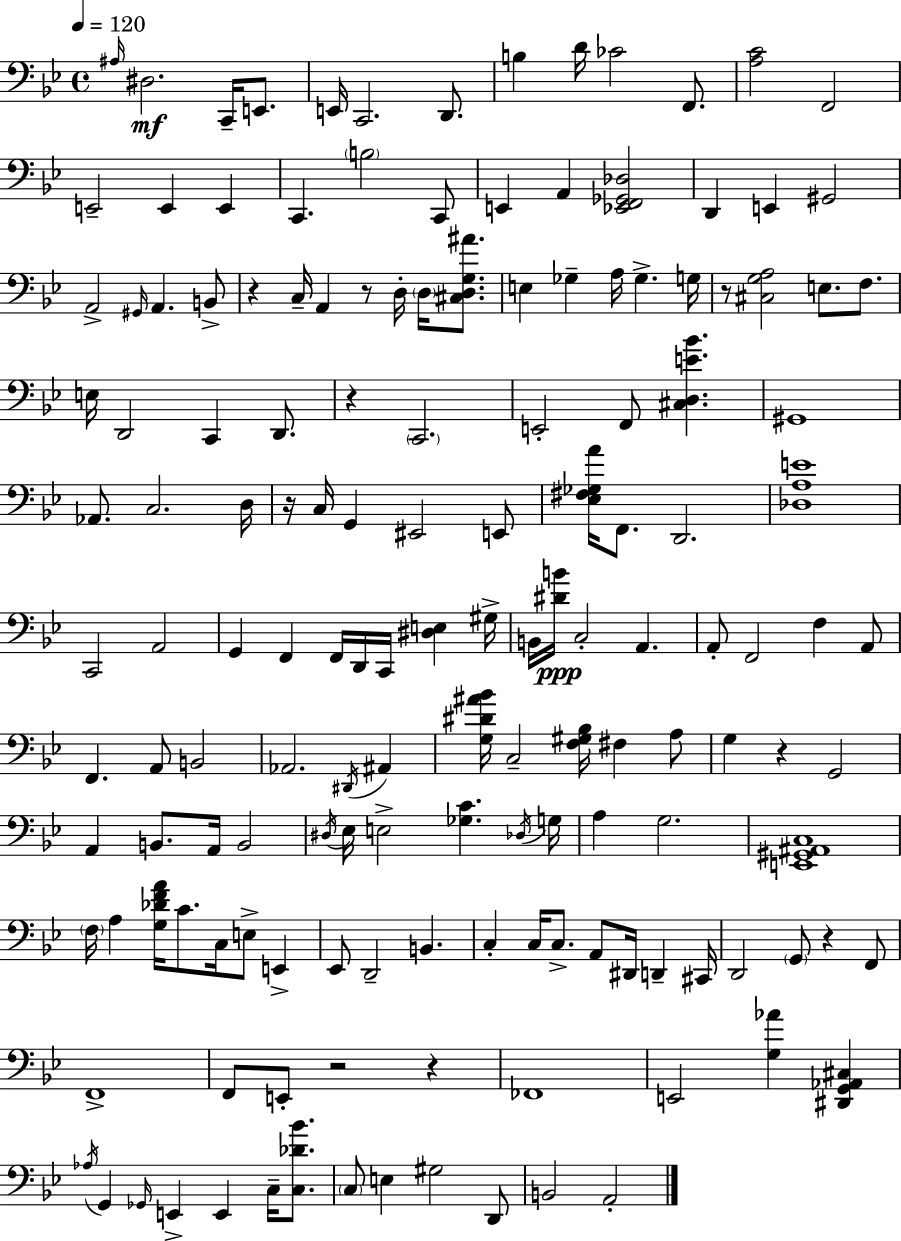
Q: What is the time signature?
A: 4/4